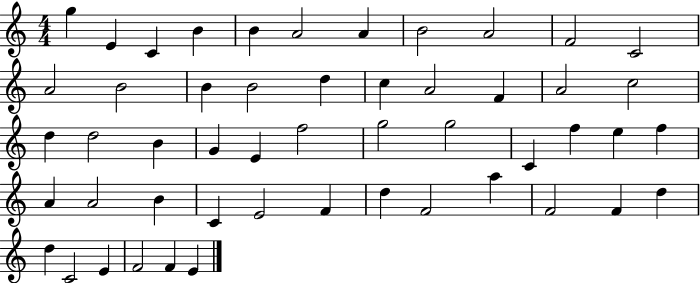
X:1
T:
M:4/4
L:1/8
K:C
g2 E2 C2 B2 | B2 A4 A2 | B4 A4 | F4 C4 |
A4 B4 | B2 B4 d2 | c2 A4 F2 | A4 c4 |
d2 d4 B2 | G2 E2 f4 | g4 g4 | C2 f2 e2 f2 |
A2 A4 B2 | C2 E4 F2 | d2 F4 a2 | F4 F2 d2 |
d2 C4 E2 | F4 F2 E2 |]